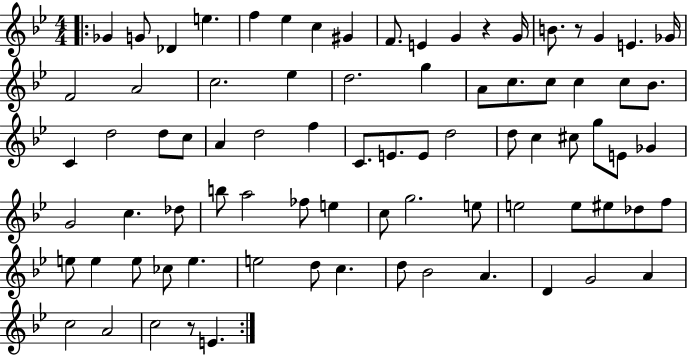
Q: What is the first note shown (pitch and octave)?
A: Gb4